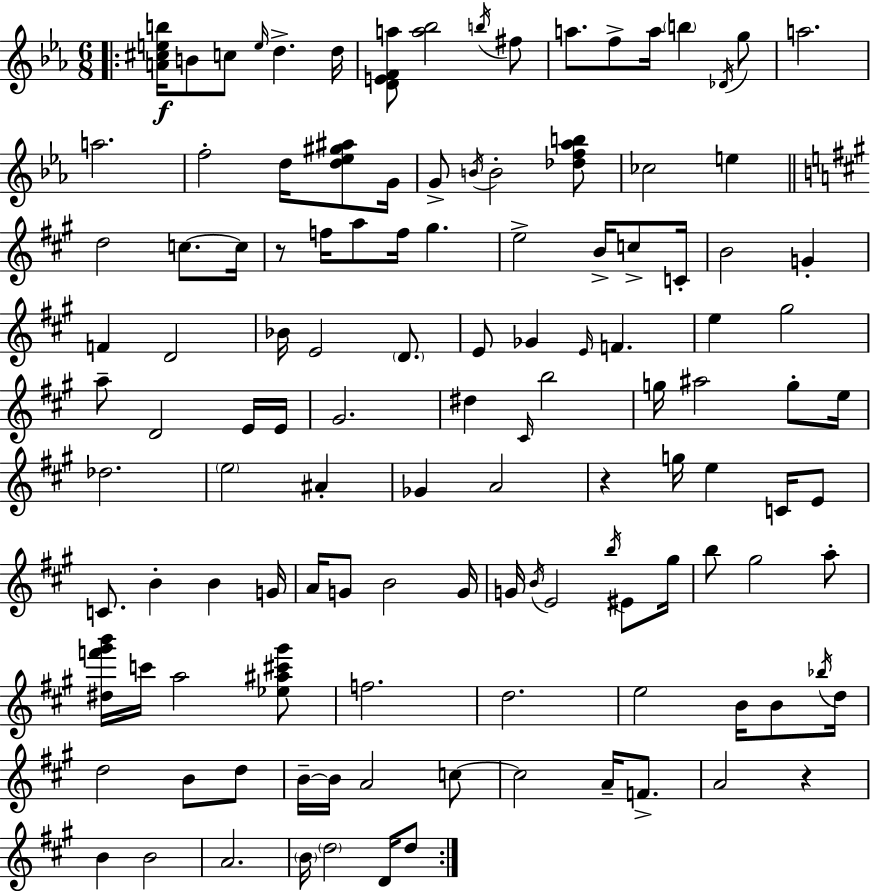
X:1
T:
M:6/8
L:1/8
K:Eb
|: !f![=A^c=e=b]/2 =B =c {=e/2} !accent!d3 d/2 | [D=EF=a] [=ab]4 {/=b/2} ^f | =a3/2 !accent!f =a/2 =b2 {/_D/2} g | =a6 |
=a6 | .f4 d/2 [de^g^a] =G/2 | !accent!G {/=B/2} .=B4 [_dfa=b] | _c4 =e2 ||
K:A
d4 =c3/2- =c/2 | z =f/2 a =f/2 g3 | !accent!e4 !accent!B/2 !accent!=c .=C/2 | B4 .=G2 |
=F2 D4 | _B/2 E4 D3/2 | E _G2 {E/2} =F3 | e2 g4 |
!tenuto!a D4 E/2 E/2 | G6 | ^d2 {C/2} b4 | =g/2 ^a4 .=g e/2 |
_d6 | e4 .^A2 | _G2 A4 | z2 =g/2 e2 =C/2 E |
=C3/2 .B2 B2 =G/2 | A/2 =G B4 =G/2 | =G/2 {/B/2} E4 {/b/2} ^E ^g/2 | b g4 .a |
[^d=f'g'b']/2 =c'/2 a4 [_e^a^c'g'] | =f6 | d6 | e4 B/2 B {/_b/2} d/2 |
d4 B d | !tenuto!B/2- B/2 A4 =c- | =c4 !tenuto!A/2 !accent!=F3/2 | A4 z2 |
B2 B4 | A6 | B/2 d4 D/2 d :|